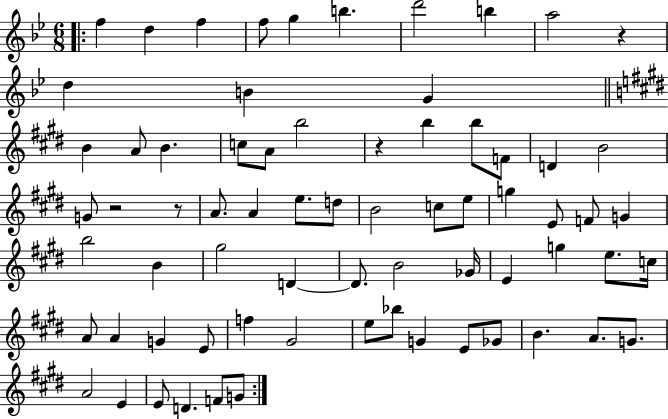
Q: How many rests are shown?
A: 4